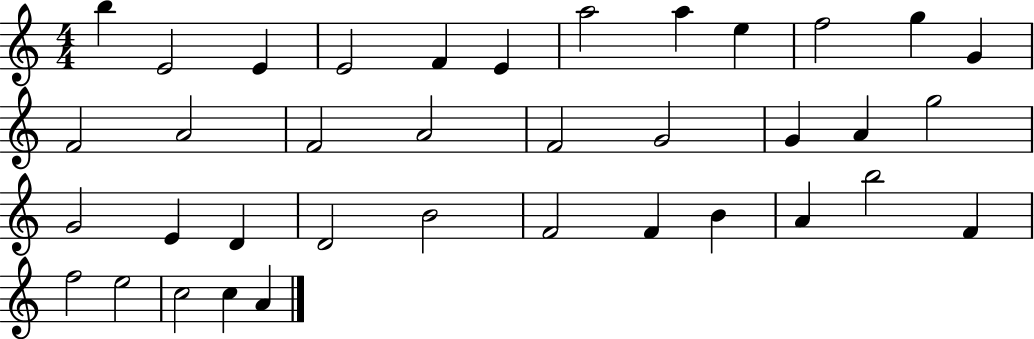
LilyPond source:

{
  \clef treble
  \numericTimeSignature
  \time 4/4
  \key c \major
  b''4 e'2 e'4 | e'2 f'4 e'4 | a''2 a''4 e''4 | f''2 g''4 g'4 | \break f'2 a'2 | f'2 a'2 | f'2 g'2 | g'4 a'4 g''2 | \break g'2 e'4 d'4 | d'2 b'2 | f'2 f'4 b'4 | a'4 b''2 f'4 | \break f''2 e''2 | c''2 c''4 a'4 | \bar "|."
}